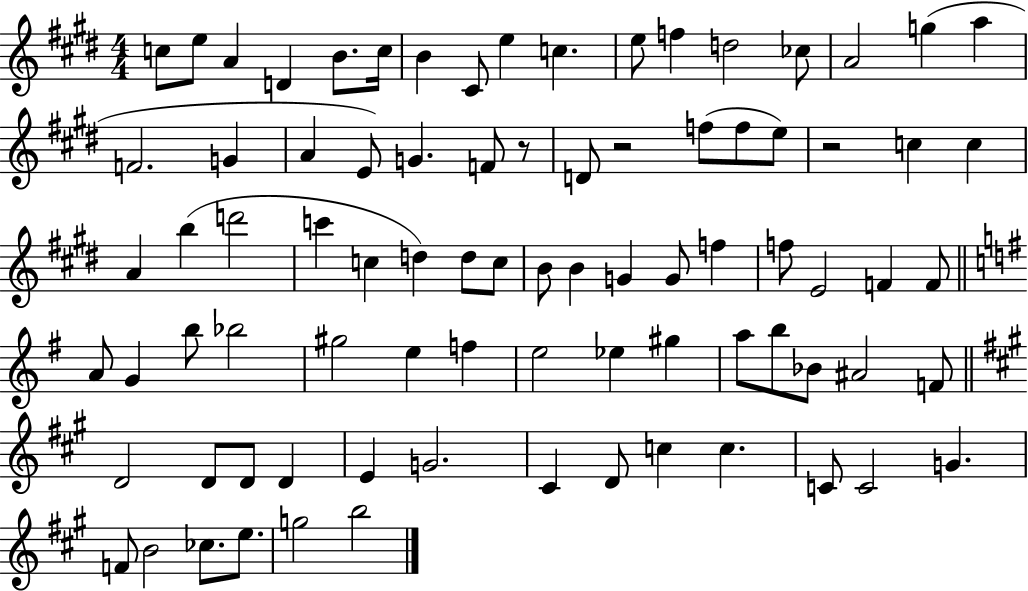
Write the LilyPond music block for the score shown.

{
  \clef treble
  \numericTimeSignature
  \time 4/4
  \key e \major
  c''8 e''8 a'4 d'4 b'8. c''16 | b'4 cis'8 e''4 c''4. | e''8 f''4 d''2 ces''8 | a'2 g''4( a''4 | \break f'2. g'4 | a'4 e'8) g'4. f'8 r8 | d'8 r2 f''8( f''8 e''8) | r2 c''4 c''4 | \break a'4 b''4( d'''2 | c'''4 c''4 d''4) d''8 c''8 | b'8 b'4 g'4 g'8 f''4 | f''8 e'2 f'4 f'8 | \break \bar "||" \break \key g \major a'8 g'4 b''8 bes''2 | gis''2 e''4 f''4 | e''2 ees''4 gis''4 | a''8 b''8 bes'8 ais'2 f'8 | \break \bar "||" \break \key a \major d'2 d'8 d'8 d'4 | e'4 g'2. | cis'4 d'8 c''4 c''4. | c'8 c'2 g'4. | \break f'8 b'2 ces''8. e''8. | g''2 b''2 | \bar "|."
}